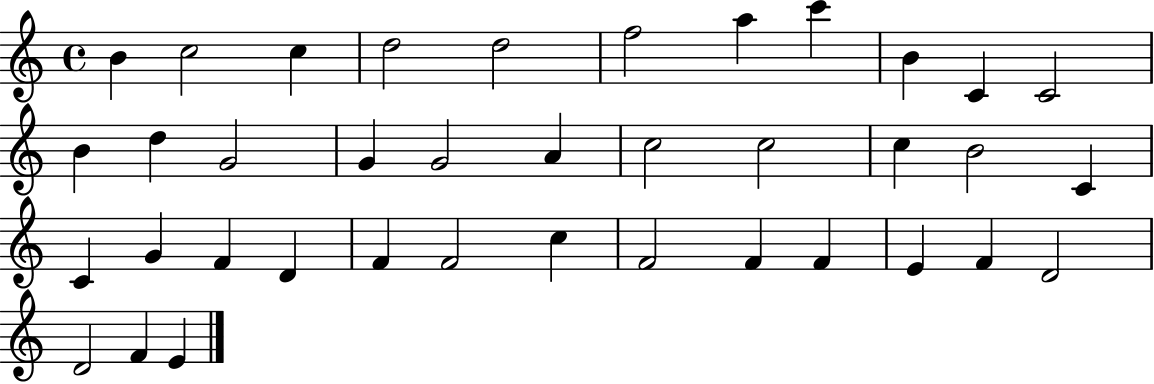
{
  \clef treble
  \time 4/4
  \defaultTimeSignature
  \key c \major
  b'4 c''2 c''4 | d''2 d''2 | f''2 a''4 c'''4 | b'4 c'4 c'2 | \break b'4 d''4 g'2 | g'4 g'2 a'4 | c''2 c''2 | c''4 b'2 c'4 | \break c'4 g'4 f'4 d'4 | f'4 f'2 c''4 | f'2 f'4 f'4 | e'4 f'4 d'2 | \break d'2 f'4 e'4 | \bar "|."
}